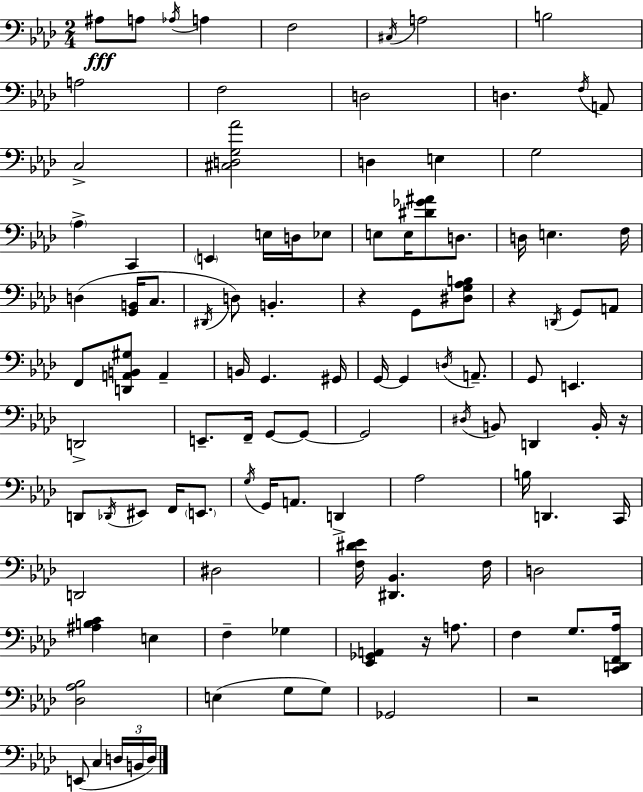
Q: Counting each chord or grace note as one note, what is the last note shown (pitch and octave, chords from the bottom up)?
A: D3